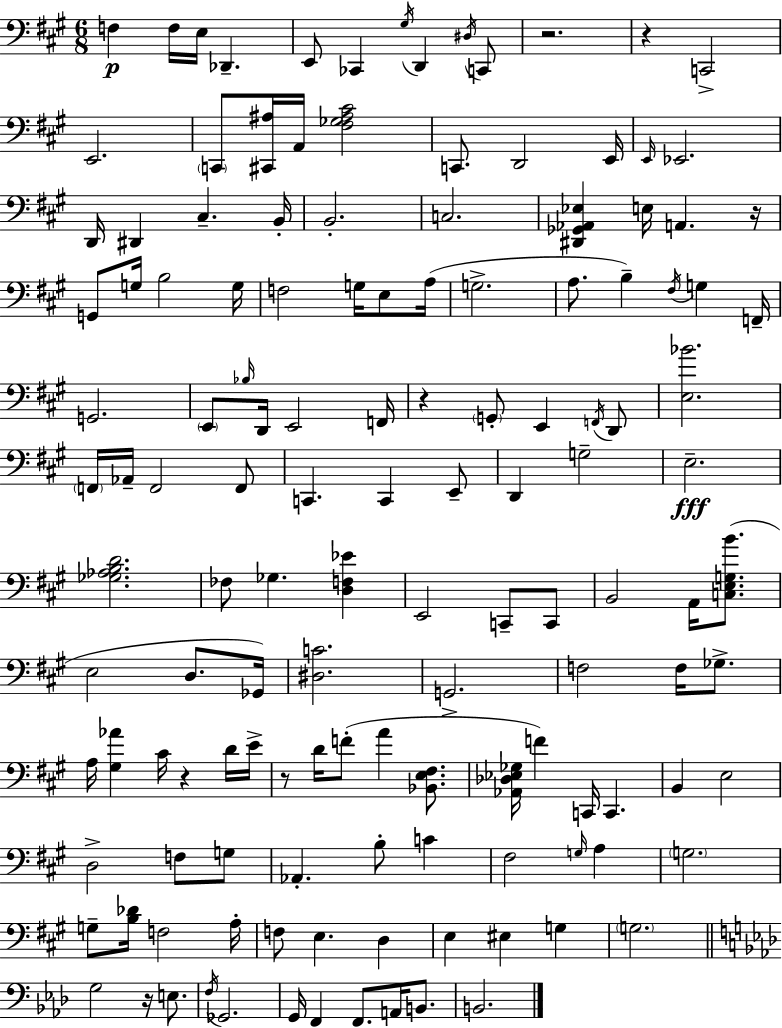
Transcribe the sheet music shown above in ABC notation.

X:1
T:
M:6/8
L:1/8
K:A clef=bass
!p!=F,2 =F,/2 E,/2 !tenuto!_D,,3 | E,, _C,,2 {/G,/2} D,,2 {/^D,/2} =C,, | z6 | z2 !accent!=C,,4 |
E,,6 | =C,, [^C,,^A,]/2 =A,,/2 [F,_G,^A,^C]4 | =C,,3/2 D,,4 E,,/2 | {E,,/2} _E,,6 |
D,,/2 ^D,,2 !tenuto!C,3 .B,,/2 | .B,,6 | =C,6 | [^D,,_G,,_A,,_E,]2 =E,/2 =A,,3 z/2 |
=G,, =G,/2 B,4 =G,/2 | =F,4 =G,/2 E, (A,/2 | !accent!=G,6 | A,3/2 !tenuto!B,2) {/F,/2} =G,2 !tenuto!=F,,/2 |
=G,,6 | E,, {_B,/2} D,,/2 E,,4 =F,,/2 | z2 .=G,, E,,2 {/=F,,/2} D,, | [E,_B]6 |
=F,,/2 !tenuto!_A,,/2 =F,,4 =F,, | =C,,3 =C,,2 !tenuto!E,, | D,,2 !tenuto!=G,4 | !fff!!tenuto!E,6 |
[_G,_A,B,D]6 | _F, _G,3 [D,=F,_E]2 | E,,4 !tenuto!=C,, =C,, | B,,4 A,,/2 ([=C,E,=G,B]3/2 |
E,4 D,3/2 _G,,/2) | [^D,=C]6 | !accent!=G,,6 | =F,4 =F,/2 !accent!_G,3/2 |
A,/2 [G,_A]2 C/2 z2 D/2 !accent!E/2 | z D/2 (.=F A2 [_B,,E,^F,]3/2 | [_A,,_D,_E,_G,]/2 =F2) =C,,/2 =C,,3 | B,,2 E,4 |
!accent!D,4 =F, =G, | ._A,,3 .B, =C2 | F,4 {=G,/2} A,2 | =G,6 |
!tenuto!=G, [B,_D]/2 =F,4 .A,/2 | =F, E,3 D,2 | E,2 ^E,2 =G,2 | =G,6 ||
K:Ab clef=bass
G,4 z/2 =E,3/2 | {/F,/2} _G,,6 | G,,/2 F,,2 F,,3/2 =A,,/2 =B,,3/2 | =B,,6 |]